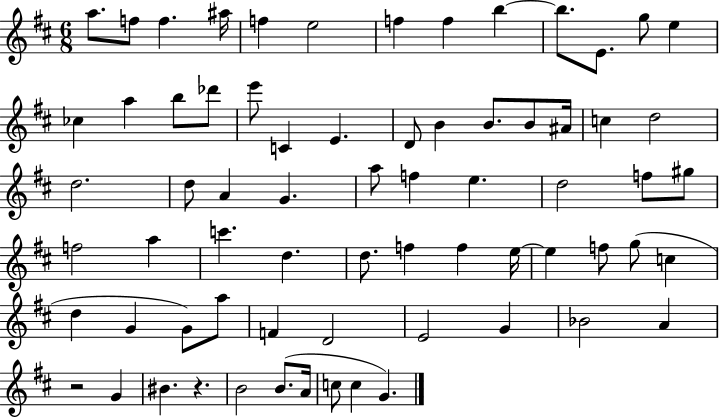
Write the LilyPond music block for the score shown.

{
  \clef treble
  \numericTimeSignature
  \time 6/8
  \key d \major
  a''8. f''8 f''4. ais''16 | f''4 e''2 | f''4 f''4 b''4~ | b''8. e'8. g''8 e''4 | \break ces''4 a''4 b''8 des'''8 | e'''8 c'4 e'4. | d'8 b'4 b'8. b'8 ais'16 | c''4 d''2 | \break d''2. | d''8 a'4 g'4. | a''8 f''4 e''4. | d''2 f''8 gis''8 | \break f''2 a''4 | c'''4. d''4. | d''8. f''4 f''4 e''16~ | e''4 f''8 g''8( c''4 | \break d''4 g'4 g'8) a''8 | f'4 d'2 | e'2 g'4 | bes'2 a'4 | \break r2 g'4 | bis'4. r4. | b'2 b'8.( a'16 | c''8 c''4 g'4.) | \break \bar "|."
}